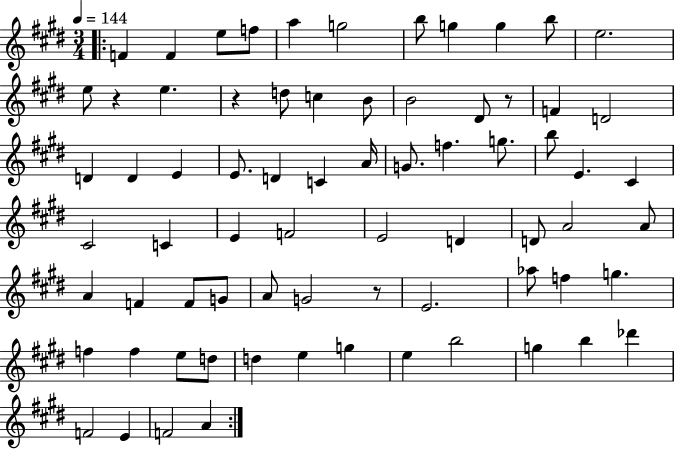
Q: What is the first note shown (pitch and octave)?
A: F4